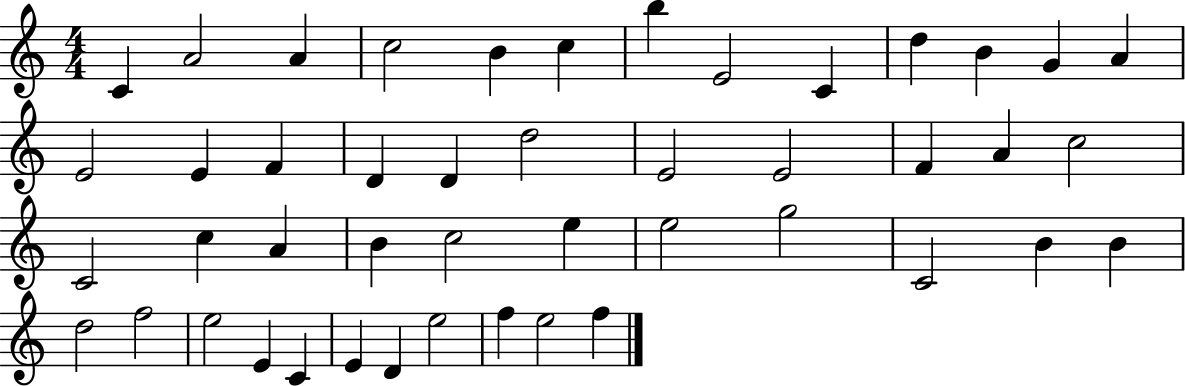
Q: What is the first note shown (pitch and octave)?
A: C4